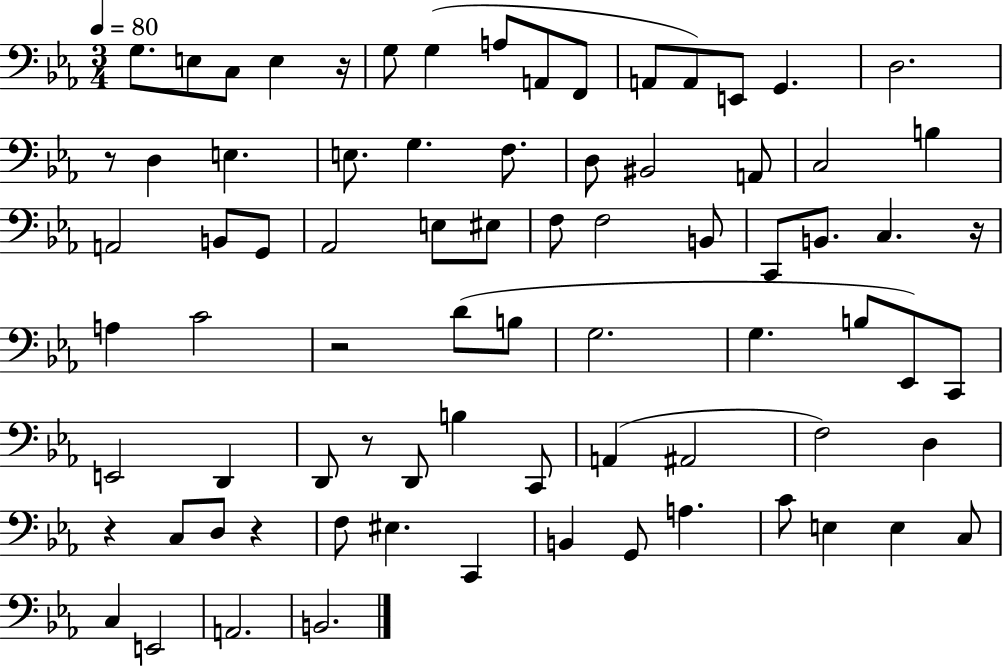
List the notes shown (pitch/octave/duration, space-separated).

G3/e. E3/e C3/e E3/q R/s G3/e G3/q A3/e A2/e F2/e A2/e A2/e E2/e G2/q. D3/h. R/e D3/q E3/q. E3/e. G3/q. F3/e. D3/e B#2/h A2/e C3/h B3/q A2/h B2/e G2/e Ab2/h E3/e E#3/e F3/e F3/h B2/e C2/e B2/e. C3/q. R/s A3/q C4/h R/h D4/e B3/e G3/h. G3/q. B3/e Eb2/e C2/e E2/h D2/q D2/e R/e D2/e B3/q C2/e A2/q A#2/h F3/h D3/q R/q C3/e D3/e R/q F3/e E#3/q. C2/q B2/q G2/e A3/q. C4/e E3/q E3/q C3/e C3/q E2/h A2/h. B2/h.